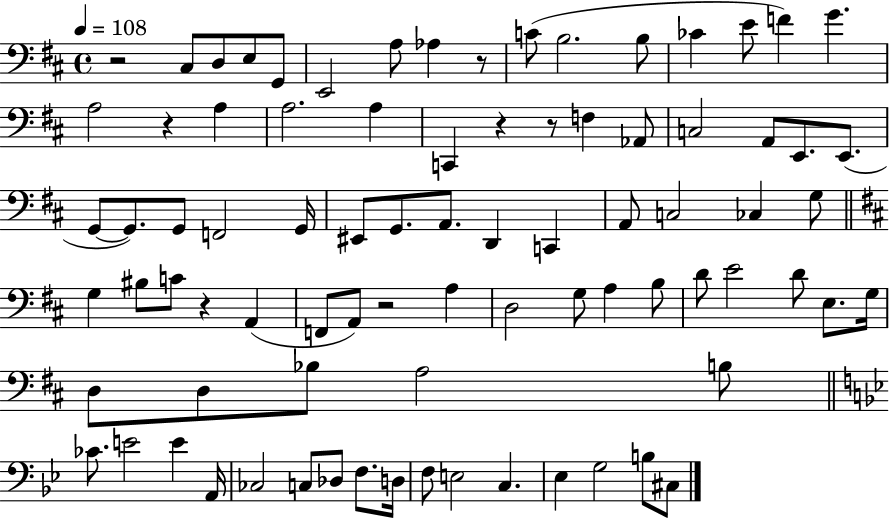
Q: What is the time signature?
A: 4/4